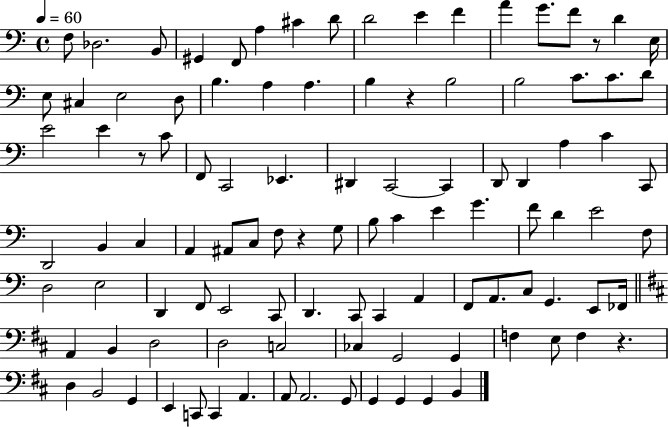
{
  \clef bass
  \time 4/4
  \defaultTimeSignature
  \key c \major
  \tempo 4 = 60
  f8 des2. b,8 | gis,4 f,8 a4 cis'4 d'8 | d'2 e'4 f'4 | a'4 g'8. f'8 r8 d'4 e16 | \break e8 cis4 e2 d8 | b4. a4 a4. | b4 r4 b2 | b2 c'8. c'8. d'8 | \break e'2 e'4 r8 c'8 | f,8 c,2 ees,4. | dis,4 c,2~ c,4 | d,8 d,4 a4 c'4 c,8 | \break d,2 b,4 c4 | a,4 ais,8 c8 f8 r4 g8 | b8 c'4 e'4 g'4. | f'8 d'4 e'2 f8 | \break d2 e2 | d,4 f,8 e,2 c,8 | d,4. c,8 c,4 a,4 | f,8 a,8. c8 g,4. e,8 fes,16 | \break \bar "||" \break \key d \major a,4 b,4 d2 | d2 c2 | ces4 g,2 g,4 | f4 e8 f4 r4. | \break d4 b,2 g,4 | e,4 c,8 c,4 a,4. | a,8 a,2. g,8 | g,4 g,4 g,4 b,4 | \break \bar "|."
}